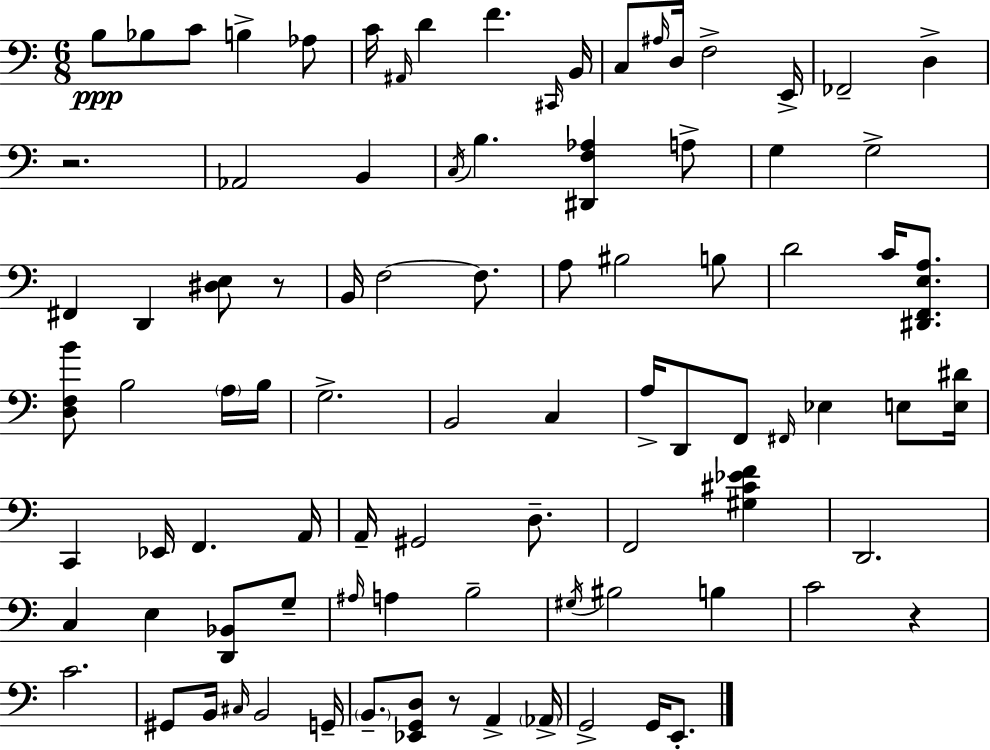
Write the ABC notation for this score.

X:1
T:
M:6/8
L:1/8
K:C clef=bass
!ppp!B, _B, C !accent!=B,2 _A, | C/2 {^A,,/2} D2 F3 {^C,,/2} B,,/2 | C, {^A,/2} D,/2 !accent!F,4 !accent!E,,/2 | !tenuto!_F,,4 !accent!D,2 |
z6 | _A,,4 B,,2 | {/C,/2} B,3 [^D,,F,_A,]2 !accent!=A, | G,2 !accent!G,4 |
^F,,2 D,,2 [^D,E,] z | B,,/2 F,4- F,3/2 | A, ^B,4 =B, | D4 C/2 [^D,,F,,E,A,]3/2 |
[D,F,B] B,4 A,/2 B,/2 | !accent!G,6 | B,,4 C,2 | !accent!A,/2 D,, F,, {^F,,/2} _E,2 =E, [=E,^D]/2 |
C,,2 _E,,/2 F,,3 A,,/2 | !tenuto!A,,/2 ^G,,4 !tenuto!D,3/2 | F,,4 [^G,^C_EF]2 | D,,6 |
C,2 E,2 [D,,_B,,] !tenuto!G, | {^A,/2} =A,2 !tenuto!B,4 | {/^G,/2} ^B,4 =B,2 | C4 z2 |
C6 | ^G,, B,,/2 {^C,/2} B,,4 !tenuto!=G,,/2 | !tenuto!B,,3/2 [_E,,G,,D,] z !accent!A,,2 !accent!_A,,/2 | !accent!G,,4 G,,/2 .E,,3/2 |]